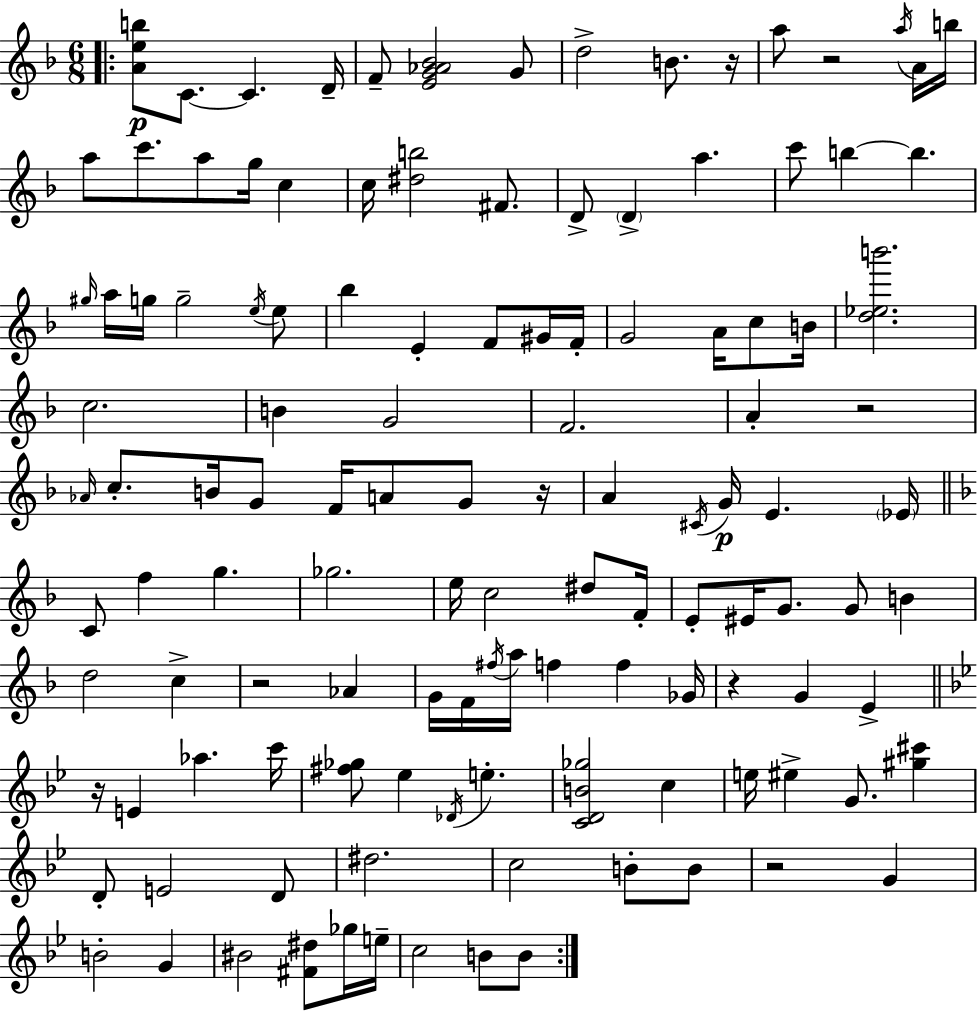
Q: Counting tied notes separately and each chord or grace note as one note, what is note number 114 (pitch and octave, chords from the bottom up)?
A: B4